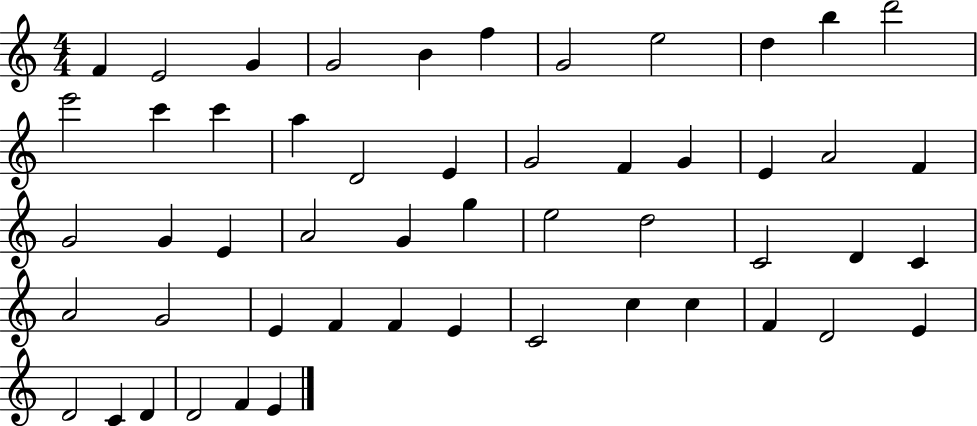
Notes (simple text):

F4/q E4/h G4/q G4/h B4/q F5/q G4/h E5/h D5/q B5/q D6/h E6/h C6/q C6/q A5/q D4/h E4/q G4/h F4/q G4/q E4/q A4/h F4/q G4/h G4/q E4/q A4/h G4/q G5/q E5/h D5/h C4/h D4/q C4/q A4/h G4/h E4/q F4/q F4/q E4/q C4/h C5/q C5/q F4/q D4/h E4/q D4/h C4/q D4/q D4/h F4/q E4/q